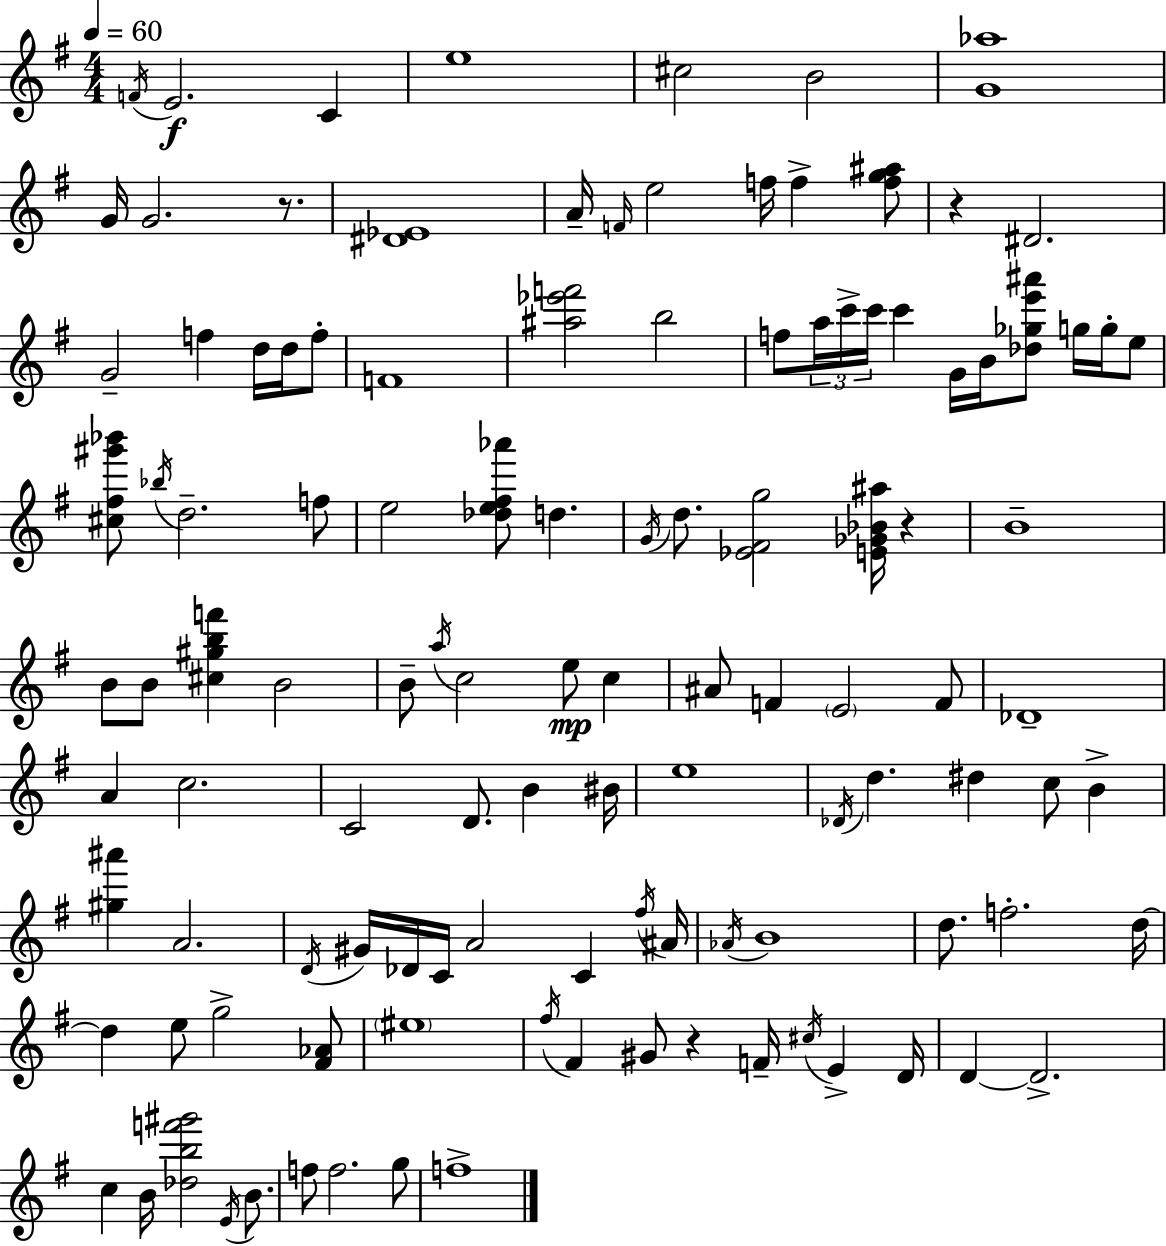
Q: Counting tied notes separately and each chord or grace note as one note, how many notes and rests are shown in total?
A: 116